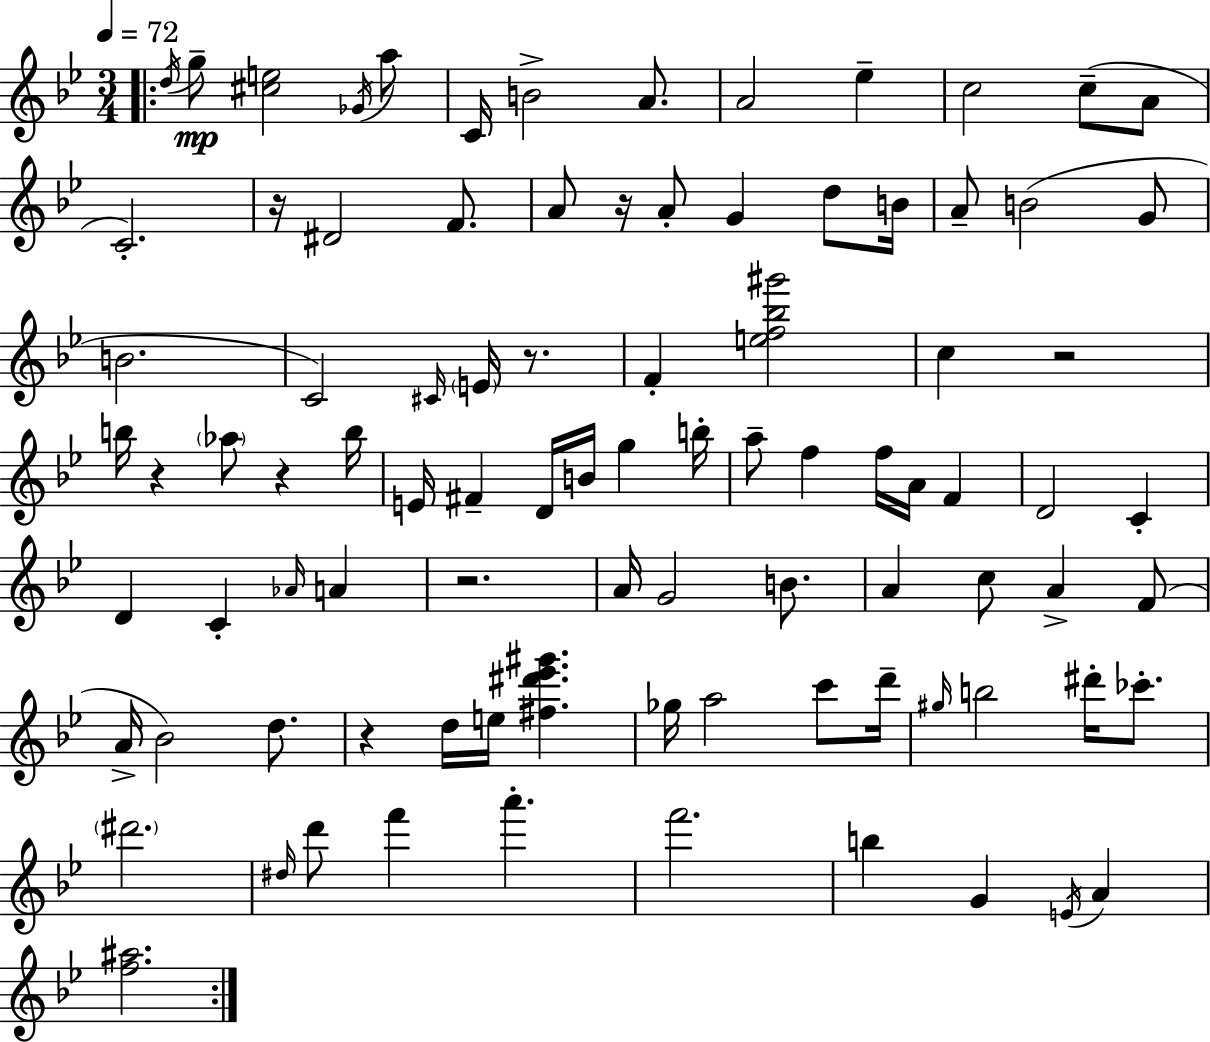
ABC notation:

X:1
T:
M:3/4
L:1/8
Q:1/4=72
K:Bb
|: {/d/2} !mp!!tenuto!g [^c=e]4 {/_G/2} a | C/2 !accent!=B4 A3/2 | A4 !tenuto!e2 | c4 (!tenuto!c A |
.C6) | z/2 ^D4 F3/2 | A z/2 .A G2 d =B/2 | !tenuto!A (=B4 G |
=B6 | C4) {^C/2} =E/2 z3/2 | .F2 [=efb^g']4 | c2 z4 |
=b/2 z2 _a z2 =b/2 | =E/2 !tenuto!^F2 D/2 =B/2 g2 .=b/2 | !tenuto!a f2 f/2 A/2 F2 | D4 .C2 |
D2 .C2 {_A/2} =A2 | z6 | A/2 G4 =B3/2 | A2 c !accent!A2 (F |
!accent!A/2 B4) d3/2 | z2 d/2 =e/2 [^f^d'_e'^g']3 | _g/2 a4 c' !tenuto!d'/2 | {^g/2} =b4 .^d'/2 ._c'3/2 |
^d'6 | {^d/2} =d' f'2 .a'3 | f'6 | =b2 G2 {/=E/2} A2 |
[f^a]6 :|